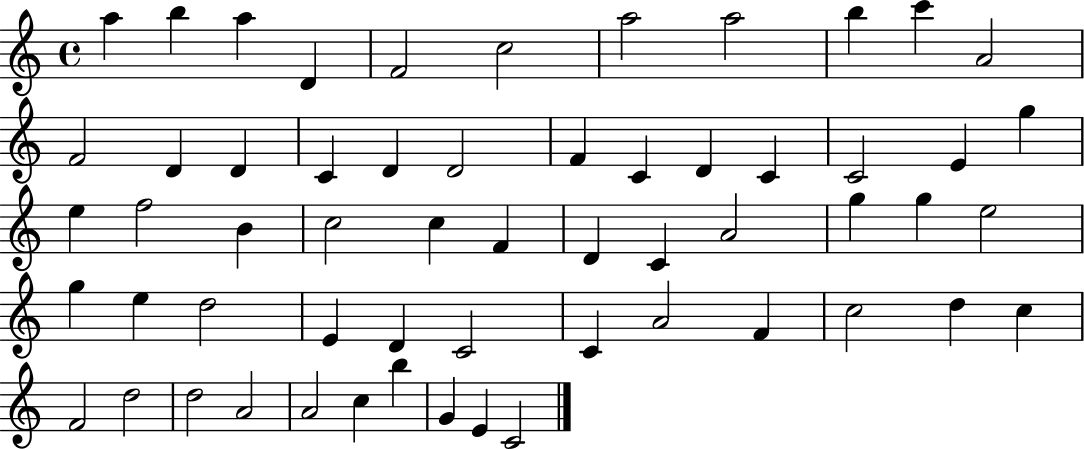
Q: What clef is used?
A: treble